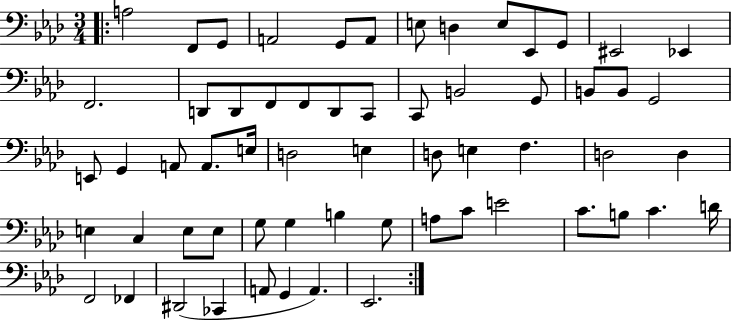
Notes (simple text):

A3/h F2/e G2/e A2/h G2/e A2/e E3/e D3/q E3/e Eb2/e G2/e E#2/h Eb2/q F2/h. D2/e D2/e F2/e F2/e D2/e C2/e C2/e B2/h G2/e B2/e B2/e G2/h E2/e G2/q A2/e A2/e. E3/s D3/h E3/q D3/e E3/q F3/q. D3/h D3/q E3/q C3/q E3/e E3/e G3/e G3/q B3/q G3/e A3/e C4/e E4/h C4/e. B3/e C4/q. D4/s F2/h Fb2/q D#2/h Cb2/q A2/e G2/q A2/q. Eb2/h.